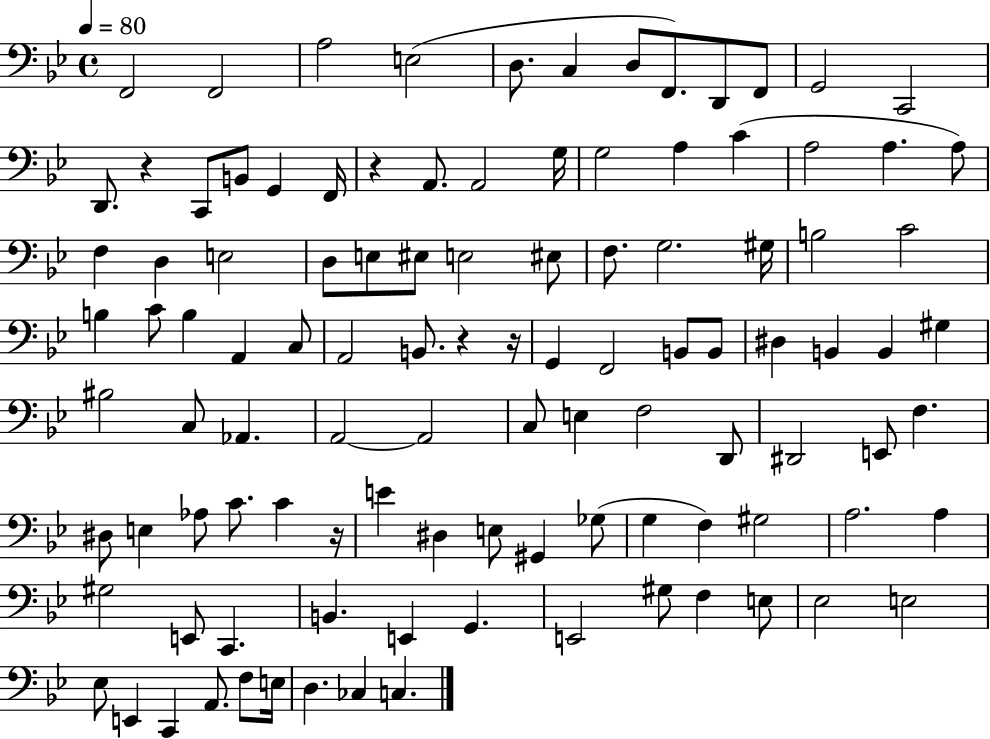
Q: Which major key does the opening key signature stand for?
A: Bb major